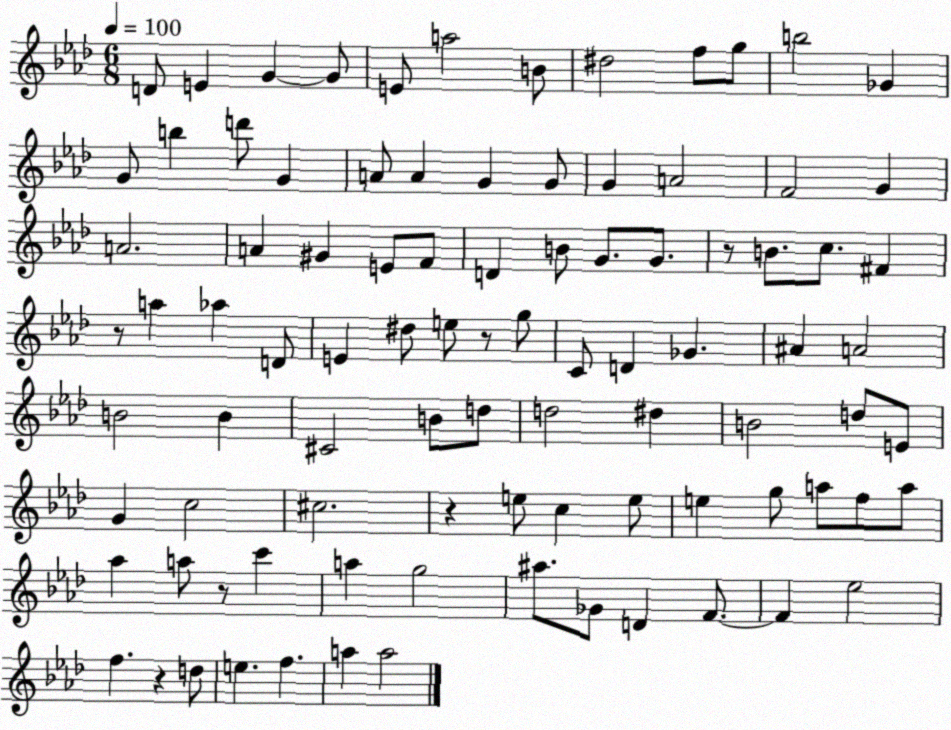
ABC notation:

X:1
T:
M:6/8
L:1/8
Q:1/4=100
K:Ab
=D =E2 G2- G | =E =a4 =B | ^d4 f g | =b4 _G2 |
G =b2 =d' G2 | =A =A2 G2 G | G2 =A4 | F4 G2 |
=A6 | =A2 ^G2 =E F | =D2 =B G3/2 G3/2 | z =B3/2 c3/2 ^F2 |
z =a2 _a2 =D | =E2 ^d =e z g | C =D2 _G3 | ^A2 =A4 |
=B4 =B2 | ^C4 =B =d | =d4 ^d2 | =B4 =d =E |
G2 c4 | ^c6 | z2 =e c2 =e | =e2 g =a f =a |
a2 =a z c'2 | =a2 g4 | ^a3/2 _G =D2 F3/2- | F2 e4 |
f3 z2 =d | =e3 f3 | =a2 =a4 |]